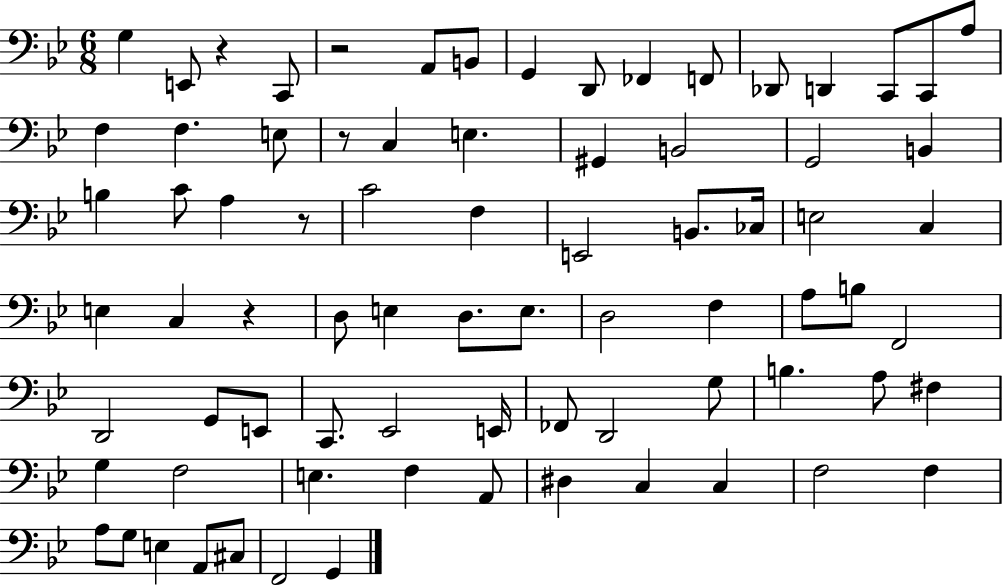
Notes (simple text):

G3/q E2/e R/q C2/e R/h A2/e B2/e G2/q D2/e Fb2/q F2/e Db2/e D2/q C2/e C2/e A3/e F3/q F3/q. E3/e R/e C3/q E3/q. G#2/q B2/h G2/h B2/q B3/q C4/e A3/q R/e C4/h F3/q E2/h B2/e. Cb3/s E3/h C3/q E3/q C3/q R/q D3/e E3/q D3/e. E3/e. D3/h F3/q A3/e B3/e F2/h D2/h G2/e E2/e C2/e. Eb2/h E2/s Fb2/e D2/h G3/e B3/q. A3/e F#3/q G3/q F3/h E3/q. F3/q A2/e D#3/q C3/q C3/q F3/h F3/q A3/e G3/e E3/q A2/e C#3/e F2/h G2/q